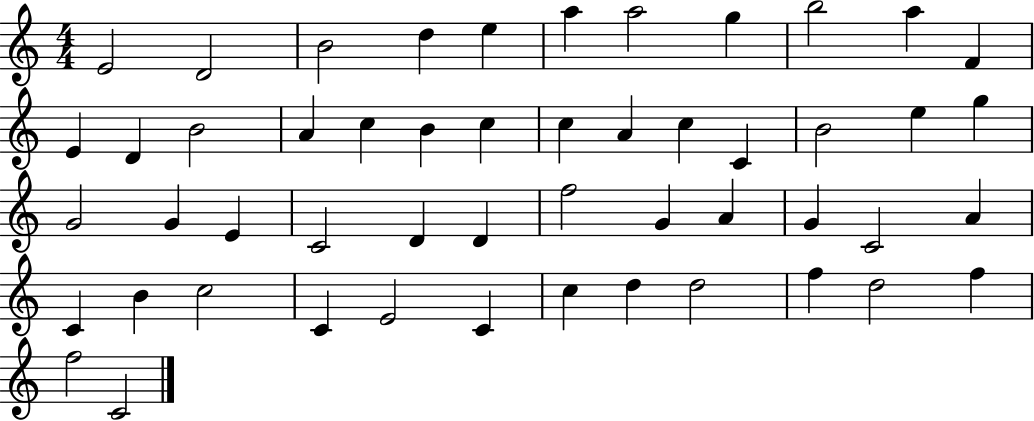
E4/h D4/h B4/h D5/q E5/q A5/q A5/h G5/q B5/h A5/q F4/q E4/q D4/q B4/h A4/q C5/q B4/q C5/q C5/q A4/q C5/q C4/q B4/h E5/q G5/q G4/h G4/q E4/q C4/h D4/q D4/q F5/h G4/q A4/q G4/q C4/h A4/q C4/q B4/q C5/h C4/q E4/h C4/q C5/q D5/q D5/h F5/q D5/h F5/q F5/h C4/h